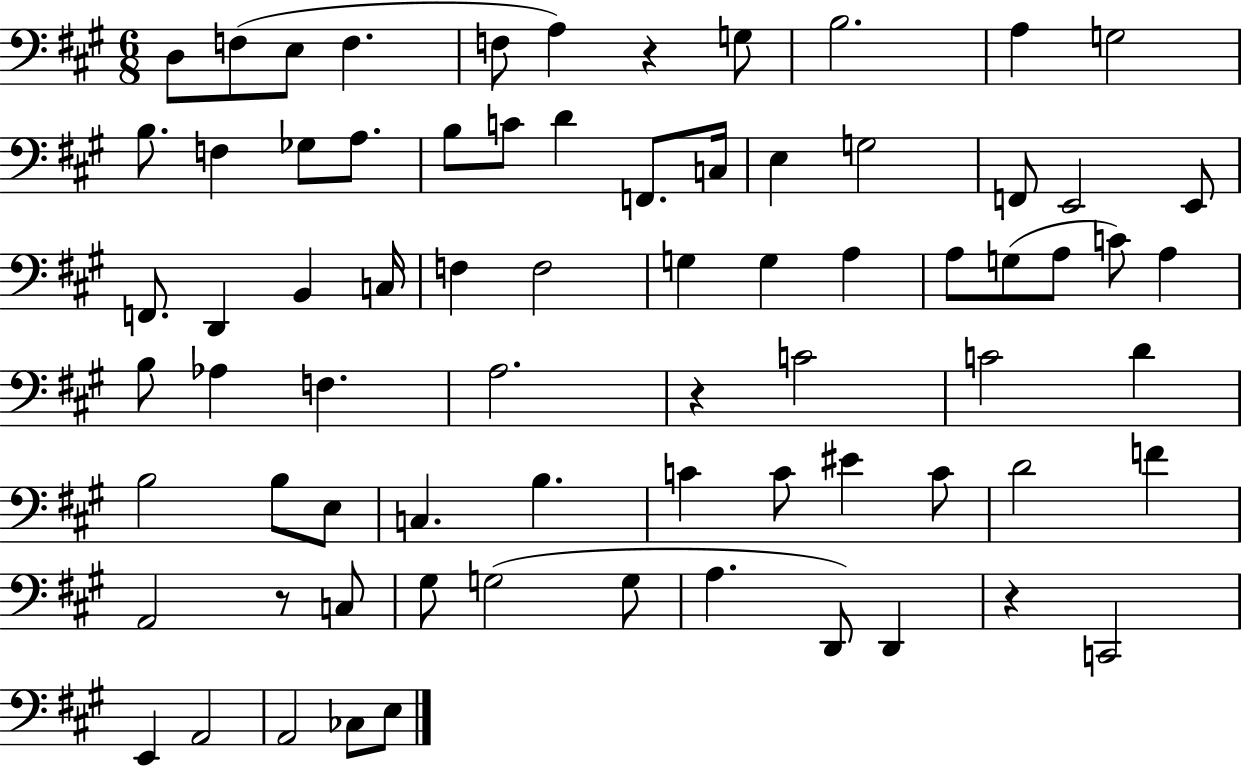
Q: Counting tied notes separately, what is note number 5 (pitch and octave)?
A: F3